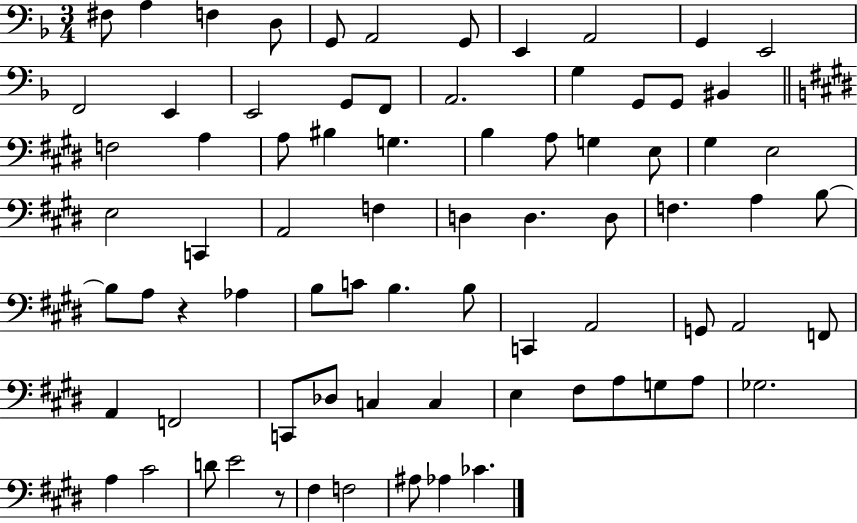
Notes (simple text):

F#3/e A3/q F3/q D3/e G2/e A2/h G2/e E2/q A2/h G2/q E2/h F2/h E2/q E2/h G2/e F2/e A2/h. G3/q G2/e G2/e B#2/q F3/h A3/q A3/e B#3/q G3/q. B3/q A3/e G3/q E3/e G#3/q E3/h E3/h C2/q A2/h F3/q D3/q D3/q. D3/e F3/q. A3/q B3/e B3/e A3/e R/q Ab3/q B3/e C4/e B3/q. B3/e C2/q A2/h G2/e A2/h F2/e A2/q F2/h C2/e Db3/e C3/q C3/q E3/q F#3/e A3/e G3/e A3/e Gb3/h. A3/q C#4/h D4/e E4/h R/e F#3/q F3/h A#3/e Ab3/q Cb4/q.